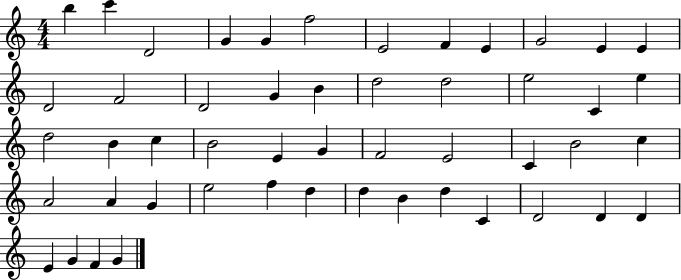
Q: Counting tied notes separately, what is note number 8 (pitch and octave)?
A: F4